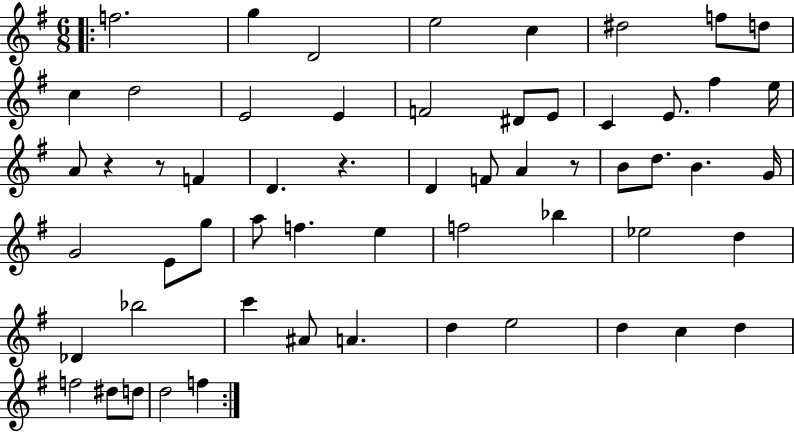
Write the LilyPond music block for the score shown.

{
  \clef treble
  \numericTimeSignature
  \time 6/8
  \key g \major
  \repeat volta 2 { \bar ".|:" f''2. | g''4 d'2 | e''2 c''4 | dis''2 f''8 d''8 | \break c''4 d''2 | e'2 e'4 | f'2 dis'8 e'8 | c'4 e'8. fis''4 e''16 | \break a'8 r4 r8 f'4 | d'4. r4. | d'4 f'8 a'4 r8 | b'8 d''8. b'4. g'16 | \break g'2 e'8 g''8 | a''8 f''4. e''4 | f''2 bes''4 | ees''2 d''4 | \break des'4 bes''2 | c'''4 ais'8 a'4. | d''4 e''2 | d''4 c''4 d''4 | \break f''2 dis''8 d''8 | d''2 f''4 | }
}